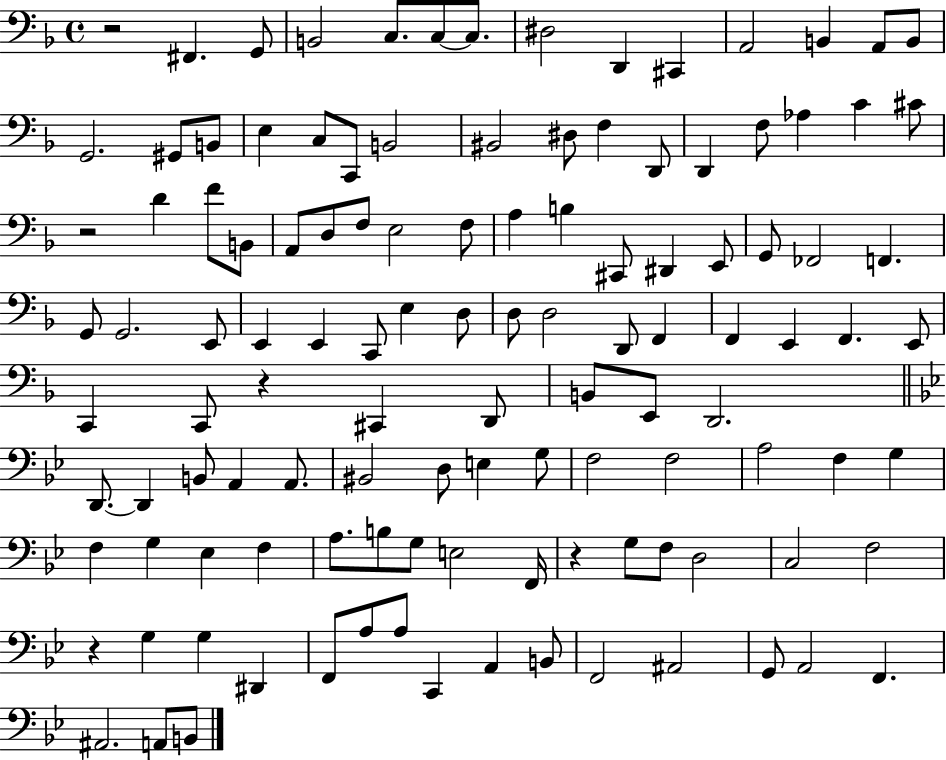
R/h F#2/q. G2/e B2/h C3/e. C3/e C3/e. D#3/h D2/q C#2/q A2/h B2/q A2/e B2/e G2/h. G#2/e B2/e E3/q C3/e C2/e B2/h B#2/h D#3/e F3/q D2/e D2/q F3/e Ab3/q C4/q C#4/e R/h D4/q F4/e B2/e A2/e D3/e F3/e E3/h F3/e A3/q B3/q C#2/e D#2/q E2/e G2/e Fb2/h F2/q. G2/e G2/h. E2/e E2/q E2/q C2/e E3/q D3/e D3/e D3/h D2/e F2/q F2/q E2/q F2/q. E2/e C2/q C2/e R/q C#2/q D2/e B2/e E2/e D2/h. D2/e. D2/q B2/e A2/q A2/e. B#2/h D3/e E3/q G3/e F3/h F3/h A3/h F3/q G3/q F3/q G3/q Eb3/q F3/q A3/e. B3/e G3/e E3/h F2/s R/q G3/e F3/e D3/h C3/h F3/h R/q G3/q G3/q D#2/q F2/e A3/e A3/e C2/q A2/q B2/e F2/h A#2/h G2/e A2/h F2/q. A#2/h. A2/e B2/e